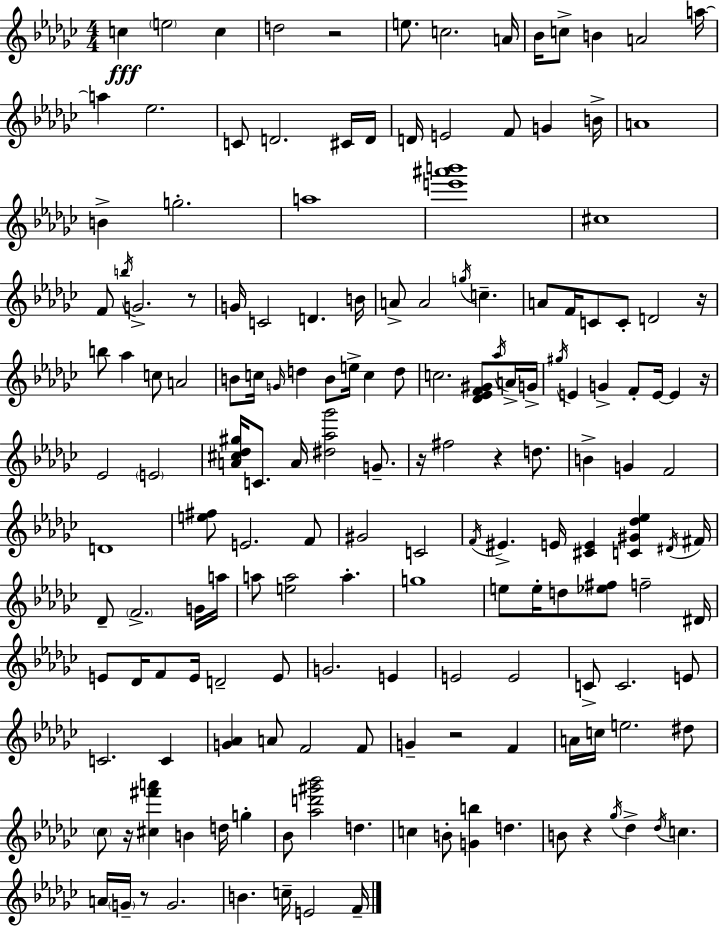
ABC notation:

X:1
T:
M:4/4
L:1/8
K:Ebm
!fff!=c2 =e4 =c2 | =d4 z4 | =e3/2 =c6 =A/2 | B/2 !accent!=c =B2 =A4 =a/2- |
=a2 e6 | =C =D6 ^C/2 =D/2 | =D/2 =E4 F =G2 !accent!=B/2 | =A8 |
!accent!=B2 .=g6 | =a8 | [=e'^a'=b']8 | ^c8 |
F {/=b/2} !accent!=G6 z | =G/2 =C4 =D3 =B/2 | !accent!=A =A4 {/=g/2} !tenuto!=c3 | =A F/2 =C .=C =D4 z/2 |
=b a2 =c =A4 | =B =c/2 {=G/2} =d2 =B !accent!=e/2 =c2 =d | =c6 [DEF^G] {/a/2} !accent!=A/2 !accent!=G/2 | {/^g/2} =E2 !accent!=G2 .F =E/2- =E2 z/2 |
E4 =E4 | [=A^cd^g]/2 =C3/2 =A/2 [^d_a_g']4 !tenuto!=G3/2 | z/2 ^f4 z2 =d3/2 | !accent!=B2 =G2 F4 |
=D8 | [=e^f] =E6 =F | ^G4 =C4 | {/F/2} !accent!^E3 =E/2 [^C=E]2 [=C^Gd_e]2 {/^D/2} ^F/2 |
!tenuto!D !accent!F6 =G/2 =a/2 | =a [=e=a]4 .=a3 | =g8 | =e .=e/2 =d [_e^f] !tenuto!=f4 ^D/2 |
=E D/2 F =E/2 !tenuto!=D4 =E | =G6 =E2 | =E4 =E4 | !accent!=C =C6 =E |
=C6 =C2 | [=GA]2 =A F4 F | !tenuto!=G2 z4 F2 | =A/2 =c/2 =e6 ^d |
c z/2 [^c^f'=a']2 =B2 =d/2 .=g2 | B [a=d'^g'b']4 =d3 | =c2 .=B [=G=b]2 =d3 | =B z2 {/g/2} !accent!d2 {/d/2} =c3 |
=A/2 !tenuto!=G/2 z =G6 | =B3 !tenuto!=c/2 =E4 !tenuto!F/2 |]